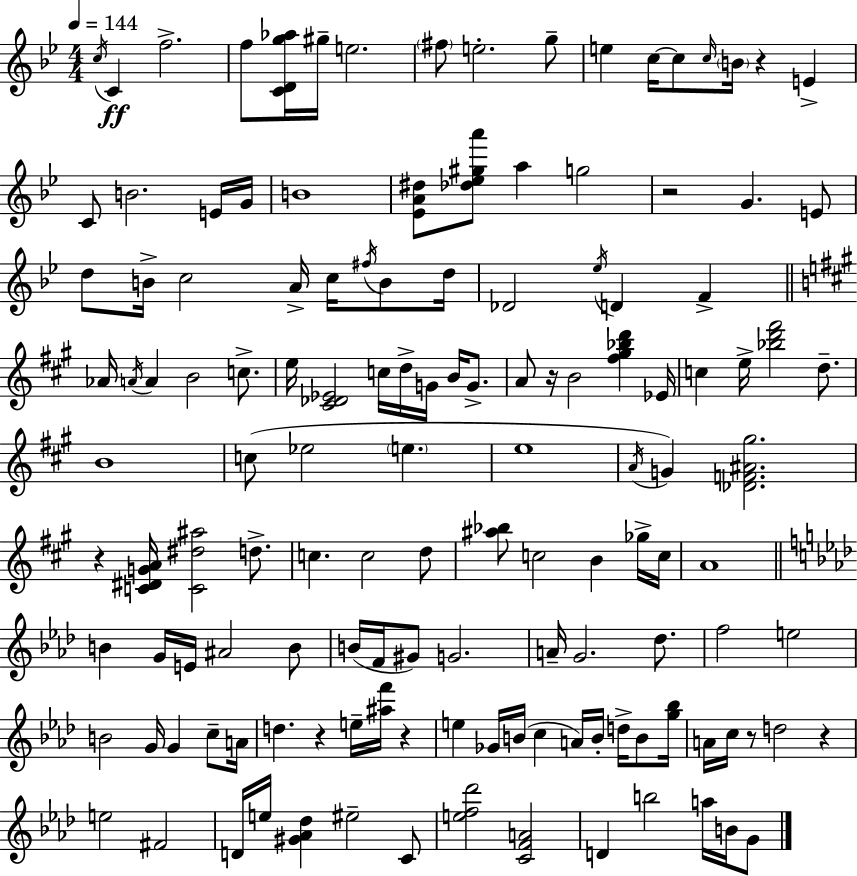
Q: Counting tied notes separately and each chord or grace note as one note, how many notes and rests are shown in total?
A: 135